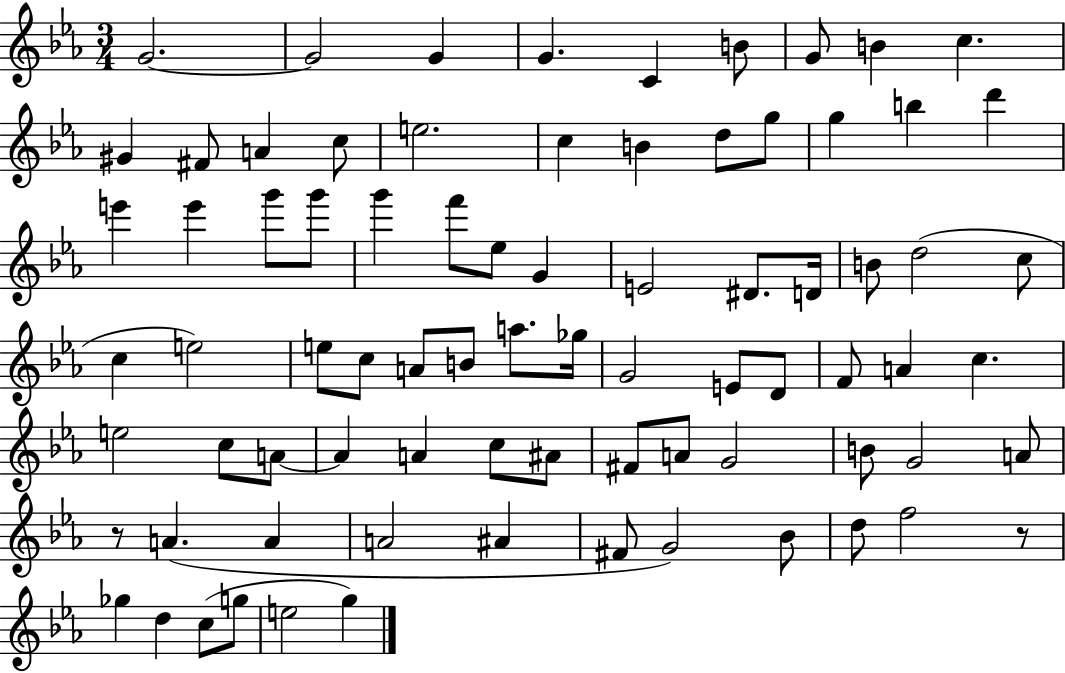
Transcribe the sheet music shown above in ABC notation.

X:1
T:
M:3/4
L:1/8
K:Eb
G6- | G4 G2 | G3 C2 =B | G =B2 c3 |
^G2 ^F =A2 c | =e6 | c2 =B2 d g | g2 =b2 d'2 |
=e'2 =e'2 g' g' | g'2 f' e G2 | =E4 ^D3/2 =D/2 | =B (d4 c |
c2 =e4) | =e c =A =B =a3/2 _g/2 | G4 =E D | F =A2 c3 |
=e4 c =A- | =A2 =A2 c ^A | ^F =A G4 | =B G4 =A |
z (=A3 =A2 | =A4 ^A2 | ^F G4) B | d f4 z |
_g2 d2 (c =g | =e4 g2) |]